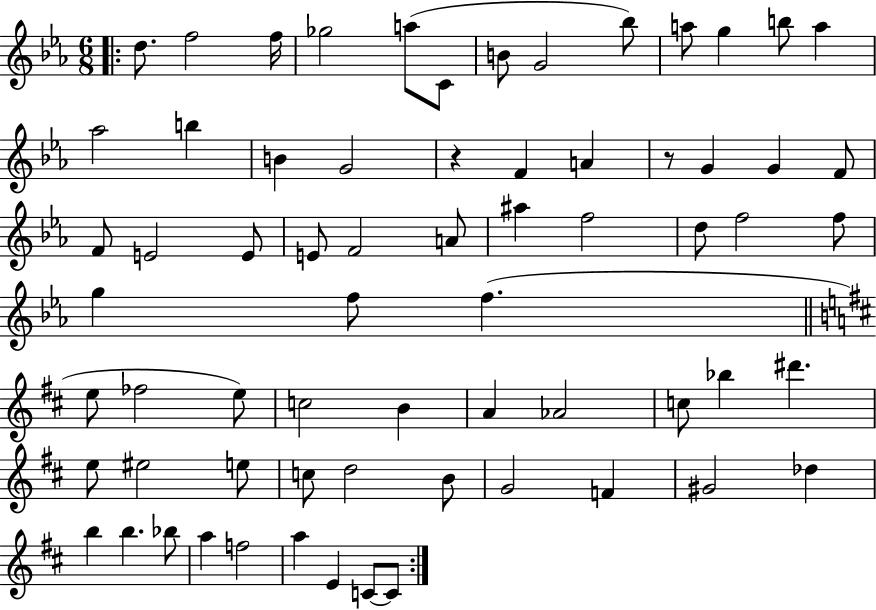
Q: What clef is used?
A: treble